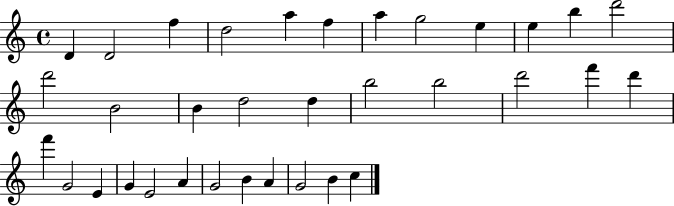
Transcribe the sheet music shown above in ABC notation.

X:1
T:
M:C
L:1/8
K:C
D2 D4 f2 | d4 a2 f2 | a2 g4 e2 | e2 b2 d'4 |
d'4 B4 | B2 d4 d2 | b4 b4 | d'4 f'2 d'2 |
f'2 G4 E2 | G2 E4 A2 | G4 B2 A2 | G4 B2 c2 |]